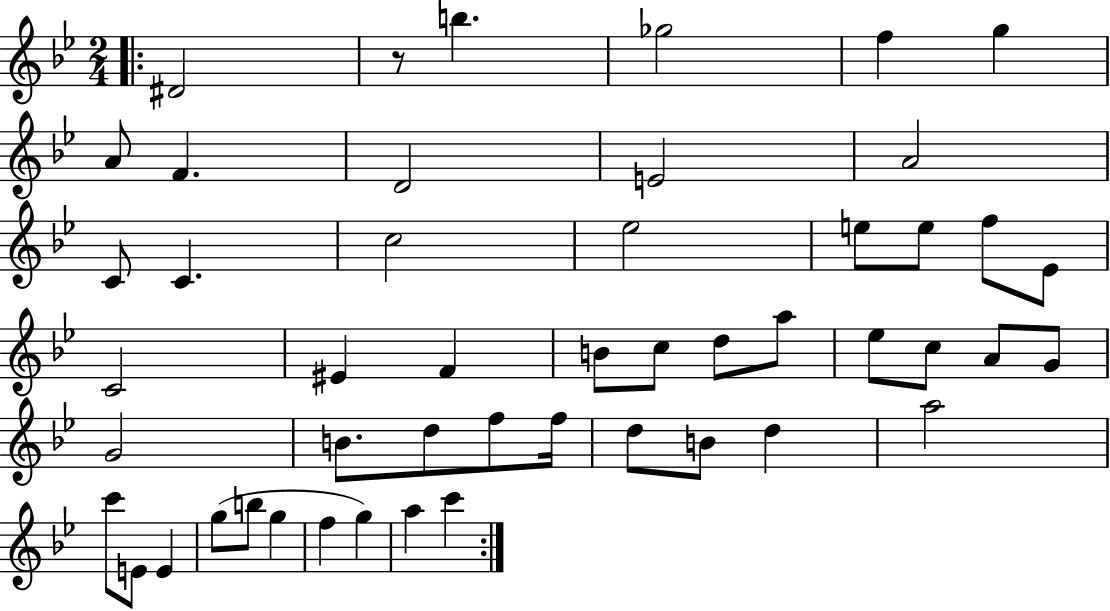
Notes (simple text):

D#4/h R/e B5/q. Gb5/h F5/q G5/q A4/e F4/q. D4/h E4/h A4/h C4/e C4/q. C5/h Eb5/h E5/e E5/e F5/e Eb4/e C4/h E#4/q F4/q B4/e C5/e D5/e A5/e Eb5/e C5/e A4/e G4/e G4/h B4/e. D5/e F5/e F5/s D5/e B4/e D5/q A5/h C6/e E4/e E4/q G5/e B5/e G5/q F5/q G5/q A5/q C6/q